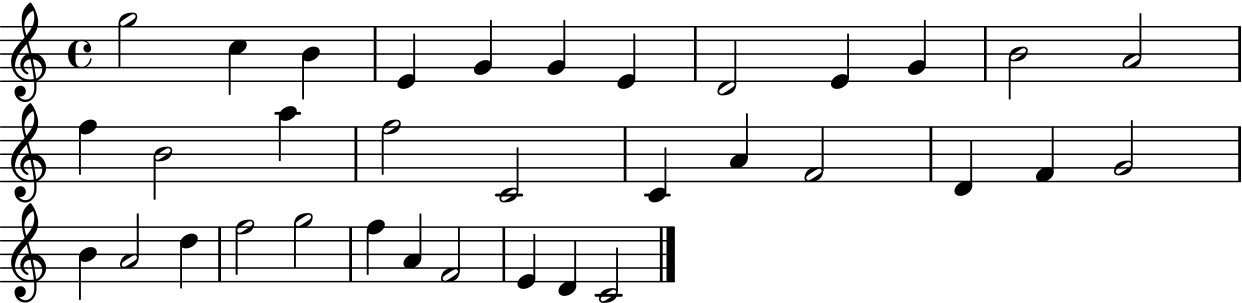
{
  \clef treble
  \time 4/4
  \defaultTimeSignature
  \key c \major
  g''2 c''4 b'4 | e'4 g'4 g'4 e'4 | d'2 e'4 g'4 | b'2 a'2 | \break f''4 b'2 a''4 | f''2 c'2 | c'4 a'4 f'2 | d'4 f'4 g'2 | \break b'4 a'2 d''4 | f''2 g''2 | f''4 a'4 f'2 | e'4 d'4 c'2 | \break \bar "|."
}